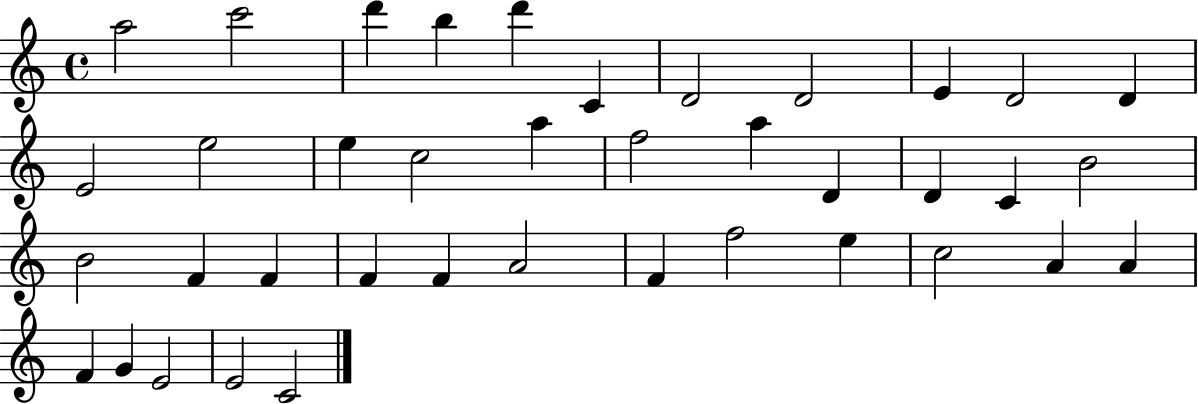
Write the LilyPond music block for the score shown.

{
  \clef treble
  \time 4/4
  \defaultTimeSignature
  \key c \major
  a''2 c'''2 | d'''4 b''4 d'''4 c'4 | d'2 d'2 | e'4 d'2 d'4 | \break e'2 e''2 | e''4 c''2 a''4 | f''2 a''4 d'4 | d'4 c'4 b'2 | \break b'2 f'4 f'4 | f'4 f'4 a'2 | f'4 f''2 e''4 | c''2 a'4 a'4 | \break f'4 g'4 e'2 | e'2 c'2 | \bar "|."
}